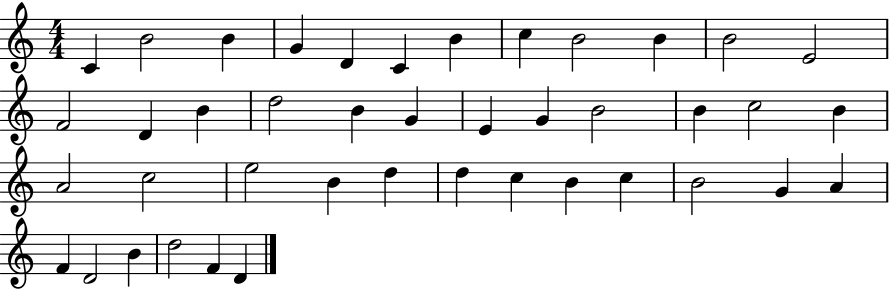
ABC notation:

X:1
T:
M:4/4
L:1/8
K:C
C2 B4 B2 | G2 D2 C2 B2 | c2 B4 B2 | B4 E4 |
F4 D2 B2 | d4 B2 G2 | E2 G2 B4 | B2 c4 B2 |
A4 c4 | e4 B2 d2 | d2 c2 B2 c2 | B4 G2 A2 |
F2 D4 B2 | d4 F2 D2 |]